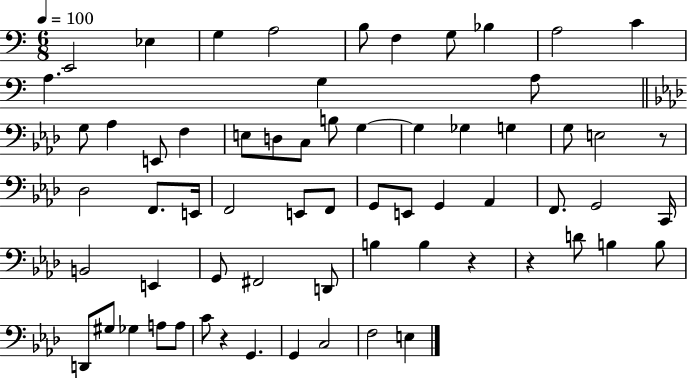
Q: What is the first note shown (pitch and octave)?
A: E2